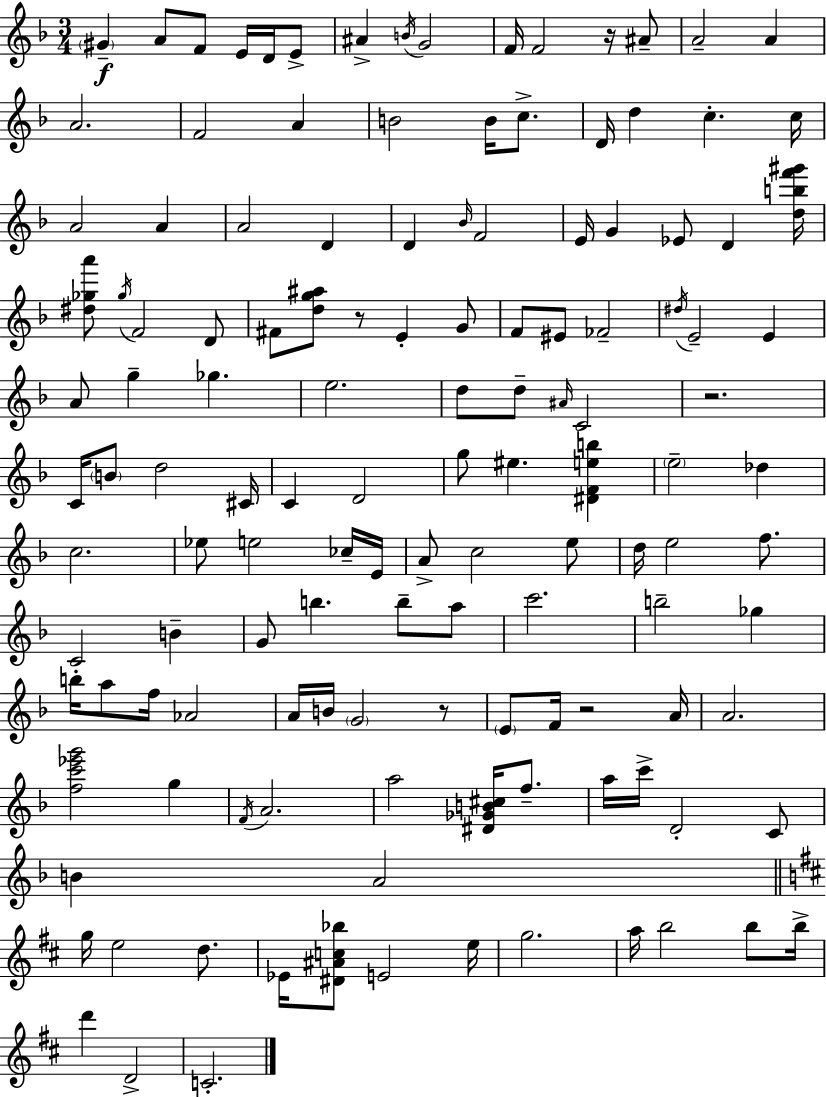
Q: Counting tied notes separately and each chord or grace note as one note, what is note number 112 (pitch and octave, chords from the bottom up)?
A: B4